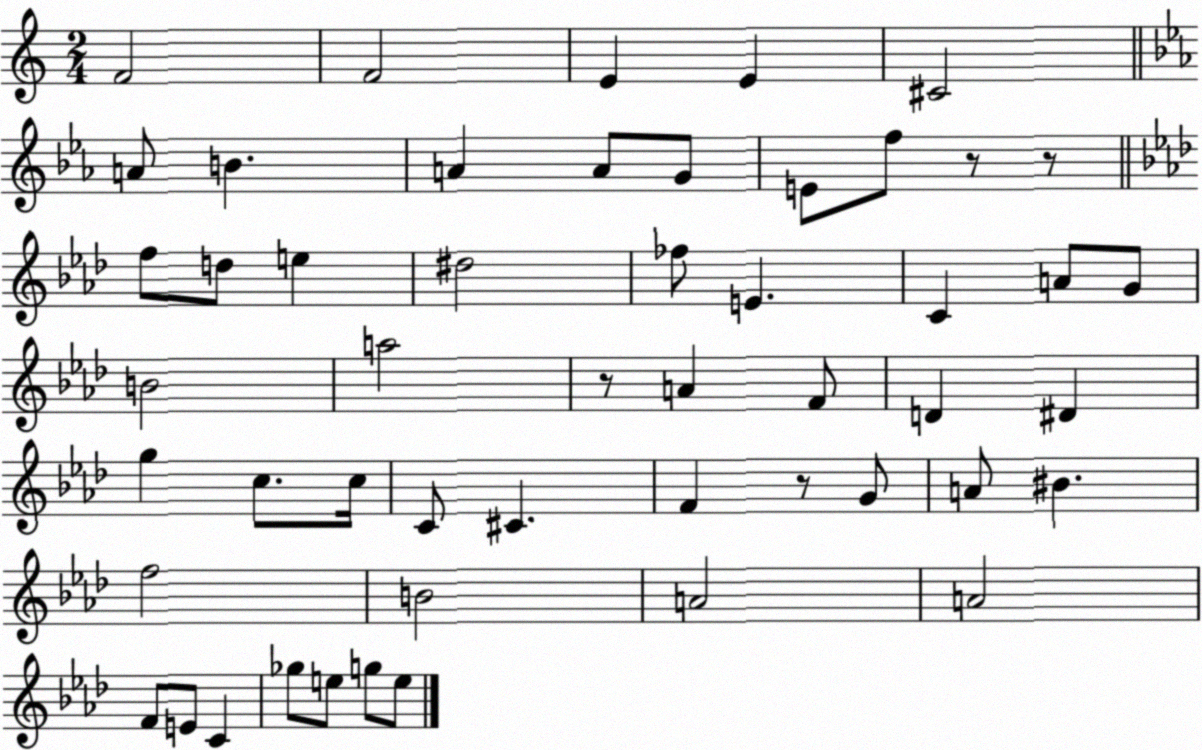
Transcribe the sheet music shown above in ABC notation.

X:1
T:
M:2/4
L:1/8
K:C
F4 | F4 | E2 E2 | ^C4 ||
K:Cm
=A =B3 | =A2 =A G | =E f z z ||
K:Ab
f =d =e2 | ^d4 | _f =E3 | C2 =A G |
=B4 | =a4 | z =A2 F | =D2 ^D2 |
g2 c3/2 c/2 | C ^C3 | F2 z G | =A ^B3 |
f4 | =B4 | =A4 | =A4 |
F =E C2 | _g =e =g =e |]